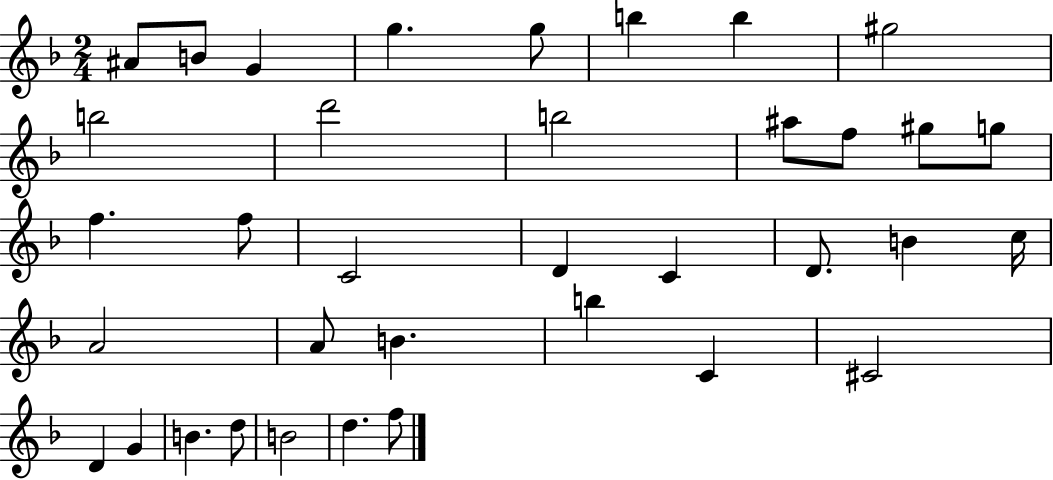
{
  \clef treble
  \numericTimeSignature
  \time 2/4
  \key f \major
  ais'8 b'8 g'4 | g''4. g''8 | b''4 b''4 | gis''2 | \break b''2 | d'''2 | b''2 | ais''8 f''8 gis''8 g''8 | \break f''4. f''8 | c'2 | d'4 c'4 | d'8. b'4 c''16 | \break a'2 | a'8 b'4. | b''4 c'4 | cis'2 | \break d'4 g'4 | b'4. d''8 | b'2 | d''4. f''8 | \break \bar "|."
}